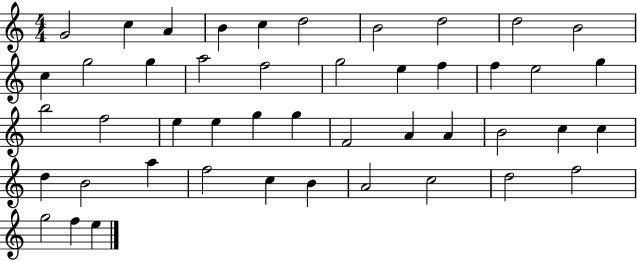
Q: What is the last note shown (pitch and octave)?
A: E5